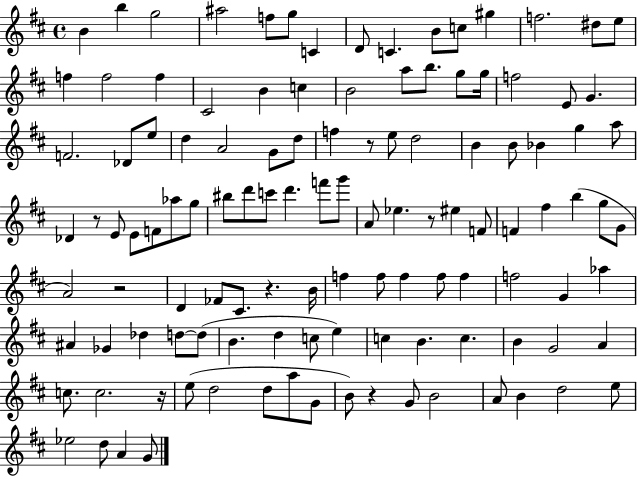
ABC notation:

X:1
T:
M:C
L:1/8
K:D
B2 b2 g4 | ^a4 =f g =C2 | D =C3 B =c ^g2 | =f6 ^d e |
=f2 =f4 =f2 | C4 B2 =c2 | B4 a b3/2 g g/2 | =f4 E G3 |
=F6 _D e | d2 A4 G d | =f2 z e d4 | B2 B _B2 g2 a |
_D2 z E E =F _a g | ^b d' =c' d'3 =f' g' | A _e3 z ^e2 =F | =F2 ^f2 (b2 g G |
A4) z4 | D2 _F C3/2 z3 B/2 | =f2 =f =f2 =f =f2 | =f4 G2 _a2 |
^A2 _G2 _d2 =d- (=d | B3 d2 =c e2) | =c2 B3 =c3 | B2 G4 A2 |
=c3/2 =c6 z/2 | (e d4 d a G | B) z2 G B4 | A B2 d4 e |
_e4 d A2 G |]